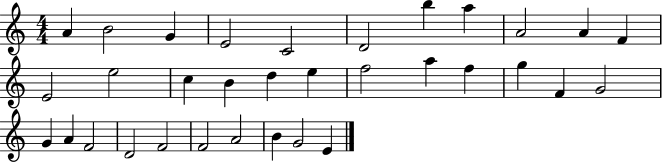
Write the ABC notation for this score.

X:1
T:
M:4/4
L:1/8
K:C
A2 B4 G2 | E4 C4 | D4 b2 a2 | A4 A2 F2 |
E4 e4 | c2 B2 d2 e2 | f4 a2 f2 | g2 F2 G4 |
G2 A2 F4 | D4 F4 | F4 A4 | B2 G4 E2 |]